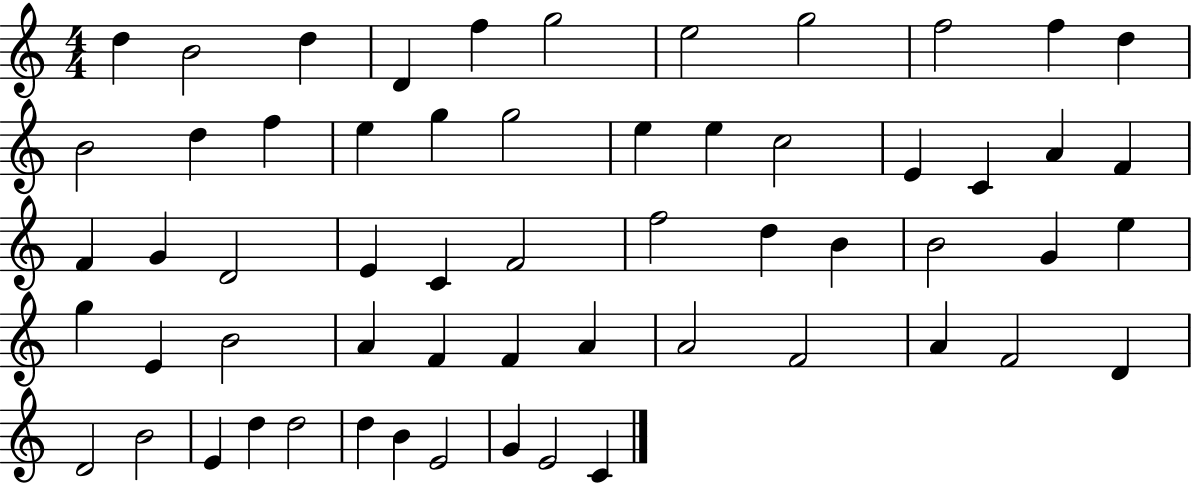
{
  \clef treble
  \numericTimeSignature
  \time 4/4
  \key c \major
  d''4 b'2 d''4 | d'4 f''4 g''2 | e''2 g''2 | f''2 f''4 d''4 | \break b'2 d''4 f''4 | e''4 g''4 g''2 | e''4 e''4 c''2 | e'4 c'4 a'4 f'4 | \break f'4 g'4 d'2 | e'4 c'4 f'2 | f''2 d''4 b'4 | b'2 g'4 e''4 | \break g''4 e'4 b'2 | a'4 f'4 f'4 a'4 | a'2 f'2 | a'4 f'2 d'4 | \break d'2 b'2 | e'4 d''4 d''2 | d''4 b'4 e'2 | g'4 e'2 c'4 | \break \bar "|."
}